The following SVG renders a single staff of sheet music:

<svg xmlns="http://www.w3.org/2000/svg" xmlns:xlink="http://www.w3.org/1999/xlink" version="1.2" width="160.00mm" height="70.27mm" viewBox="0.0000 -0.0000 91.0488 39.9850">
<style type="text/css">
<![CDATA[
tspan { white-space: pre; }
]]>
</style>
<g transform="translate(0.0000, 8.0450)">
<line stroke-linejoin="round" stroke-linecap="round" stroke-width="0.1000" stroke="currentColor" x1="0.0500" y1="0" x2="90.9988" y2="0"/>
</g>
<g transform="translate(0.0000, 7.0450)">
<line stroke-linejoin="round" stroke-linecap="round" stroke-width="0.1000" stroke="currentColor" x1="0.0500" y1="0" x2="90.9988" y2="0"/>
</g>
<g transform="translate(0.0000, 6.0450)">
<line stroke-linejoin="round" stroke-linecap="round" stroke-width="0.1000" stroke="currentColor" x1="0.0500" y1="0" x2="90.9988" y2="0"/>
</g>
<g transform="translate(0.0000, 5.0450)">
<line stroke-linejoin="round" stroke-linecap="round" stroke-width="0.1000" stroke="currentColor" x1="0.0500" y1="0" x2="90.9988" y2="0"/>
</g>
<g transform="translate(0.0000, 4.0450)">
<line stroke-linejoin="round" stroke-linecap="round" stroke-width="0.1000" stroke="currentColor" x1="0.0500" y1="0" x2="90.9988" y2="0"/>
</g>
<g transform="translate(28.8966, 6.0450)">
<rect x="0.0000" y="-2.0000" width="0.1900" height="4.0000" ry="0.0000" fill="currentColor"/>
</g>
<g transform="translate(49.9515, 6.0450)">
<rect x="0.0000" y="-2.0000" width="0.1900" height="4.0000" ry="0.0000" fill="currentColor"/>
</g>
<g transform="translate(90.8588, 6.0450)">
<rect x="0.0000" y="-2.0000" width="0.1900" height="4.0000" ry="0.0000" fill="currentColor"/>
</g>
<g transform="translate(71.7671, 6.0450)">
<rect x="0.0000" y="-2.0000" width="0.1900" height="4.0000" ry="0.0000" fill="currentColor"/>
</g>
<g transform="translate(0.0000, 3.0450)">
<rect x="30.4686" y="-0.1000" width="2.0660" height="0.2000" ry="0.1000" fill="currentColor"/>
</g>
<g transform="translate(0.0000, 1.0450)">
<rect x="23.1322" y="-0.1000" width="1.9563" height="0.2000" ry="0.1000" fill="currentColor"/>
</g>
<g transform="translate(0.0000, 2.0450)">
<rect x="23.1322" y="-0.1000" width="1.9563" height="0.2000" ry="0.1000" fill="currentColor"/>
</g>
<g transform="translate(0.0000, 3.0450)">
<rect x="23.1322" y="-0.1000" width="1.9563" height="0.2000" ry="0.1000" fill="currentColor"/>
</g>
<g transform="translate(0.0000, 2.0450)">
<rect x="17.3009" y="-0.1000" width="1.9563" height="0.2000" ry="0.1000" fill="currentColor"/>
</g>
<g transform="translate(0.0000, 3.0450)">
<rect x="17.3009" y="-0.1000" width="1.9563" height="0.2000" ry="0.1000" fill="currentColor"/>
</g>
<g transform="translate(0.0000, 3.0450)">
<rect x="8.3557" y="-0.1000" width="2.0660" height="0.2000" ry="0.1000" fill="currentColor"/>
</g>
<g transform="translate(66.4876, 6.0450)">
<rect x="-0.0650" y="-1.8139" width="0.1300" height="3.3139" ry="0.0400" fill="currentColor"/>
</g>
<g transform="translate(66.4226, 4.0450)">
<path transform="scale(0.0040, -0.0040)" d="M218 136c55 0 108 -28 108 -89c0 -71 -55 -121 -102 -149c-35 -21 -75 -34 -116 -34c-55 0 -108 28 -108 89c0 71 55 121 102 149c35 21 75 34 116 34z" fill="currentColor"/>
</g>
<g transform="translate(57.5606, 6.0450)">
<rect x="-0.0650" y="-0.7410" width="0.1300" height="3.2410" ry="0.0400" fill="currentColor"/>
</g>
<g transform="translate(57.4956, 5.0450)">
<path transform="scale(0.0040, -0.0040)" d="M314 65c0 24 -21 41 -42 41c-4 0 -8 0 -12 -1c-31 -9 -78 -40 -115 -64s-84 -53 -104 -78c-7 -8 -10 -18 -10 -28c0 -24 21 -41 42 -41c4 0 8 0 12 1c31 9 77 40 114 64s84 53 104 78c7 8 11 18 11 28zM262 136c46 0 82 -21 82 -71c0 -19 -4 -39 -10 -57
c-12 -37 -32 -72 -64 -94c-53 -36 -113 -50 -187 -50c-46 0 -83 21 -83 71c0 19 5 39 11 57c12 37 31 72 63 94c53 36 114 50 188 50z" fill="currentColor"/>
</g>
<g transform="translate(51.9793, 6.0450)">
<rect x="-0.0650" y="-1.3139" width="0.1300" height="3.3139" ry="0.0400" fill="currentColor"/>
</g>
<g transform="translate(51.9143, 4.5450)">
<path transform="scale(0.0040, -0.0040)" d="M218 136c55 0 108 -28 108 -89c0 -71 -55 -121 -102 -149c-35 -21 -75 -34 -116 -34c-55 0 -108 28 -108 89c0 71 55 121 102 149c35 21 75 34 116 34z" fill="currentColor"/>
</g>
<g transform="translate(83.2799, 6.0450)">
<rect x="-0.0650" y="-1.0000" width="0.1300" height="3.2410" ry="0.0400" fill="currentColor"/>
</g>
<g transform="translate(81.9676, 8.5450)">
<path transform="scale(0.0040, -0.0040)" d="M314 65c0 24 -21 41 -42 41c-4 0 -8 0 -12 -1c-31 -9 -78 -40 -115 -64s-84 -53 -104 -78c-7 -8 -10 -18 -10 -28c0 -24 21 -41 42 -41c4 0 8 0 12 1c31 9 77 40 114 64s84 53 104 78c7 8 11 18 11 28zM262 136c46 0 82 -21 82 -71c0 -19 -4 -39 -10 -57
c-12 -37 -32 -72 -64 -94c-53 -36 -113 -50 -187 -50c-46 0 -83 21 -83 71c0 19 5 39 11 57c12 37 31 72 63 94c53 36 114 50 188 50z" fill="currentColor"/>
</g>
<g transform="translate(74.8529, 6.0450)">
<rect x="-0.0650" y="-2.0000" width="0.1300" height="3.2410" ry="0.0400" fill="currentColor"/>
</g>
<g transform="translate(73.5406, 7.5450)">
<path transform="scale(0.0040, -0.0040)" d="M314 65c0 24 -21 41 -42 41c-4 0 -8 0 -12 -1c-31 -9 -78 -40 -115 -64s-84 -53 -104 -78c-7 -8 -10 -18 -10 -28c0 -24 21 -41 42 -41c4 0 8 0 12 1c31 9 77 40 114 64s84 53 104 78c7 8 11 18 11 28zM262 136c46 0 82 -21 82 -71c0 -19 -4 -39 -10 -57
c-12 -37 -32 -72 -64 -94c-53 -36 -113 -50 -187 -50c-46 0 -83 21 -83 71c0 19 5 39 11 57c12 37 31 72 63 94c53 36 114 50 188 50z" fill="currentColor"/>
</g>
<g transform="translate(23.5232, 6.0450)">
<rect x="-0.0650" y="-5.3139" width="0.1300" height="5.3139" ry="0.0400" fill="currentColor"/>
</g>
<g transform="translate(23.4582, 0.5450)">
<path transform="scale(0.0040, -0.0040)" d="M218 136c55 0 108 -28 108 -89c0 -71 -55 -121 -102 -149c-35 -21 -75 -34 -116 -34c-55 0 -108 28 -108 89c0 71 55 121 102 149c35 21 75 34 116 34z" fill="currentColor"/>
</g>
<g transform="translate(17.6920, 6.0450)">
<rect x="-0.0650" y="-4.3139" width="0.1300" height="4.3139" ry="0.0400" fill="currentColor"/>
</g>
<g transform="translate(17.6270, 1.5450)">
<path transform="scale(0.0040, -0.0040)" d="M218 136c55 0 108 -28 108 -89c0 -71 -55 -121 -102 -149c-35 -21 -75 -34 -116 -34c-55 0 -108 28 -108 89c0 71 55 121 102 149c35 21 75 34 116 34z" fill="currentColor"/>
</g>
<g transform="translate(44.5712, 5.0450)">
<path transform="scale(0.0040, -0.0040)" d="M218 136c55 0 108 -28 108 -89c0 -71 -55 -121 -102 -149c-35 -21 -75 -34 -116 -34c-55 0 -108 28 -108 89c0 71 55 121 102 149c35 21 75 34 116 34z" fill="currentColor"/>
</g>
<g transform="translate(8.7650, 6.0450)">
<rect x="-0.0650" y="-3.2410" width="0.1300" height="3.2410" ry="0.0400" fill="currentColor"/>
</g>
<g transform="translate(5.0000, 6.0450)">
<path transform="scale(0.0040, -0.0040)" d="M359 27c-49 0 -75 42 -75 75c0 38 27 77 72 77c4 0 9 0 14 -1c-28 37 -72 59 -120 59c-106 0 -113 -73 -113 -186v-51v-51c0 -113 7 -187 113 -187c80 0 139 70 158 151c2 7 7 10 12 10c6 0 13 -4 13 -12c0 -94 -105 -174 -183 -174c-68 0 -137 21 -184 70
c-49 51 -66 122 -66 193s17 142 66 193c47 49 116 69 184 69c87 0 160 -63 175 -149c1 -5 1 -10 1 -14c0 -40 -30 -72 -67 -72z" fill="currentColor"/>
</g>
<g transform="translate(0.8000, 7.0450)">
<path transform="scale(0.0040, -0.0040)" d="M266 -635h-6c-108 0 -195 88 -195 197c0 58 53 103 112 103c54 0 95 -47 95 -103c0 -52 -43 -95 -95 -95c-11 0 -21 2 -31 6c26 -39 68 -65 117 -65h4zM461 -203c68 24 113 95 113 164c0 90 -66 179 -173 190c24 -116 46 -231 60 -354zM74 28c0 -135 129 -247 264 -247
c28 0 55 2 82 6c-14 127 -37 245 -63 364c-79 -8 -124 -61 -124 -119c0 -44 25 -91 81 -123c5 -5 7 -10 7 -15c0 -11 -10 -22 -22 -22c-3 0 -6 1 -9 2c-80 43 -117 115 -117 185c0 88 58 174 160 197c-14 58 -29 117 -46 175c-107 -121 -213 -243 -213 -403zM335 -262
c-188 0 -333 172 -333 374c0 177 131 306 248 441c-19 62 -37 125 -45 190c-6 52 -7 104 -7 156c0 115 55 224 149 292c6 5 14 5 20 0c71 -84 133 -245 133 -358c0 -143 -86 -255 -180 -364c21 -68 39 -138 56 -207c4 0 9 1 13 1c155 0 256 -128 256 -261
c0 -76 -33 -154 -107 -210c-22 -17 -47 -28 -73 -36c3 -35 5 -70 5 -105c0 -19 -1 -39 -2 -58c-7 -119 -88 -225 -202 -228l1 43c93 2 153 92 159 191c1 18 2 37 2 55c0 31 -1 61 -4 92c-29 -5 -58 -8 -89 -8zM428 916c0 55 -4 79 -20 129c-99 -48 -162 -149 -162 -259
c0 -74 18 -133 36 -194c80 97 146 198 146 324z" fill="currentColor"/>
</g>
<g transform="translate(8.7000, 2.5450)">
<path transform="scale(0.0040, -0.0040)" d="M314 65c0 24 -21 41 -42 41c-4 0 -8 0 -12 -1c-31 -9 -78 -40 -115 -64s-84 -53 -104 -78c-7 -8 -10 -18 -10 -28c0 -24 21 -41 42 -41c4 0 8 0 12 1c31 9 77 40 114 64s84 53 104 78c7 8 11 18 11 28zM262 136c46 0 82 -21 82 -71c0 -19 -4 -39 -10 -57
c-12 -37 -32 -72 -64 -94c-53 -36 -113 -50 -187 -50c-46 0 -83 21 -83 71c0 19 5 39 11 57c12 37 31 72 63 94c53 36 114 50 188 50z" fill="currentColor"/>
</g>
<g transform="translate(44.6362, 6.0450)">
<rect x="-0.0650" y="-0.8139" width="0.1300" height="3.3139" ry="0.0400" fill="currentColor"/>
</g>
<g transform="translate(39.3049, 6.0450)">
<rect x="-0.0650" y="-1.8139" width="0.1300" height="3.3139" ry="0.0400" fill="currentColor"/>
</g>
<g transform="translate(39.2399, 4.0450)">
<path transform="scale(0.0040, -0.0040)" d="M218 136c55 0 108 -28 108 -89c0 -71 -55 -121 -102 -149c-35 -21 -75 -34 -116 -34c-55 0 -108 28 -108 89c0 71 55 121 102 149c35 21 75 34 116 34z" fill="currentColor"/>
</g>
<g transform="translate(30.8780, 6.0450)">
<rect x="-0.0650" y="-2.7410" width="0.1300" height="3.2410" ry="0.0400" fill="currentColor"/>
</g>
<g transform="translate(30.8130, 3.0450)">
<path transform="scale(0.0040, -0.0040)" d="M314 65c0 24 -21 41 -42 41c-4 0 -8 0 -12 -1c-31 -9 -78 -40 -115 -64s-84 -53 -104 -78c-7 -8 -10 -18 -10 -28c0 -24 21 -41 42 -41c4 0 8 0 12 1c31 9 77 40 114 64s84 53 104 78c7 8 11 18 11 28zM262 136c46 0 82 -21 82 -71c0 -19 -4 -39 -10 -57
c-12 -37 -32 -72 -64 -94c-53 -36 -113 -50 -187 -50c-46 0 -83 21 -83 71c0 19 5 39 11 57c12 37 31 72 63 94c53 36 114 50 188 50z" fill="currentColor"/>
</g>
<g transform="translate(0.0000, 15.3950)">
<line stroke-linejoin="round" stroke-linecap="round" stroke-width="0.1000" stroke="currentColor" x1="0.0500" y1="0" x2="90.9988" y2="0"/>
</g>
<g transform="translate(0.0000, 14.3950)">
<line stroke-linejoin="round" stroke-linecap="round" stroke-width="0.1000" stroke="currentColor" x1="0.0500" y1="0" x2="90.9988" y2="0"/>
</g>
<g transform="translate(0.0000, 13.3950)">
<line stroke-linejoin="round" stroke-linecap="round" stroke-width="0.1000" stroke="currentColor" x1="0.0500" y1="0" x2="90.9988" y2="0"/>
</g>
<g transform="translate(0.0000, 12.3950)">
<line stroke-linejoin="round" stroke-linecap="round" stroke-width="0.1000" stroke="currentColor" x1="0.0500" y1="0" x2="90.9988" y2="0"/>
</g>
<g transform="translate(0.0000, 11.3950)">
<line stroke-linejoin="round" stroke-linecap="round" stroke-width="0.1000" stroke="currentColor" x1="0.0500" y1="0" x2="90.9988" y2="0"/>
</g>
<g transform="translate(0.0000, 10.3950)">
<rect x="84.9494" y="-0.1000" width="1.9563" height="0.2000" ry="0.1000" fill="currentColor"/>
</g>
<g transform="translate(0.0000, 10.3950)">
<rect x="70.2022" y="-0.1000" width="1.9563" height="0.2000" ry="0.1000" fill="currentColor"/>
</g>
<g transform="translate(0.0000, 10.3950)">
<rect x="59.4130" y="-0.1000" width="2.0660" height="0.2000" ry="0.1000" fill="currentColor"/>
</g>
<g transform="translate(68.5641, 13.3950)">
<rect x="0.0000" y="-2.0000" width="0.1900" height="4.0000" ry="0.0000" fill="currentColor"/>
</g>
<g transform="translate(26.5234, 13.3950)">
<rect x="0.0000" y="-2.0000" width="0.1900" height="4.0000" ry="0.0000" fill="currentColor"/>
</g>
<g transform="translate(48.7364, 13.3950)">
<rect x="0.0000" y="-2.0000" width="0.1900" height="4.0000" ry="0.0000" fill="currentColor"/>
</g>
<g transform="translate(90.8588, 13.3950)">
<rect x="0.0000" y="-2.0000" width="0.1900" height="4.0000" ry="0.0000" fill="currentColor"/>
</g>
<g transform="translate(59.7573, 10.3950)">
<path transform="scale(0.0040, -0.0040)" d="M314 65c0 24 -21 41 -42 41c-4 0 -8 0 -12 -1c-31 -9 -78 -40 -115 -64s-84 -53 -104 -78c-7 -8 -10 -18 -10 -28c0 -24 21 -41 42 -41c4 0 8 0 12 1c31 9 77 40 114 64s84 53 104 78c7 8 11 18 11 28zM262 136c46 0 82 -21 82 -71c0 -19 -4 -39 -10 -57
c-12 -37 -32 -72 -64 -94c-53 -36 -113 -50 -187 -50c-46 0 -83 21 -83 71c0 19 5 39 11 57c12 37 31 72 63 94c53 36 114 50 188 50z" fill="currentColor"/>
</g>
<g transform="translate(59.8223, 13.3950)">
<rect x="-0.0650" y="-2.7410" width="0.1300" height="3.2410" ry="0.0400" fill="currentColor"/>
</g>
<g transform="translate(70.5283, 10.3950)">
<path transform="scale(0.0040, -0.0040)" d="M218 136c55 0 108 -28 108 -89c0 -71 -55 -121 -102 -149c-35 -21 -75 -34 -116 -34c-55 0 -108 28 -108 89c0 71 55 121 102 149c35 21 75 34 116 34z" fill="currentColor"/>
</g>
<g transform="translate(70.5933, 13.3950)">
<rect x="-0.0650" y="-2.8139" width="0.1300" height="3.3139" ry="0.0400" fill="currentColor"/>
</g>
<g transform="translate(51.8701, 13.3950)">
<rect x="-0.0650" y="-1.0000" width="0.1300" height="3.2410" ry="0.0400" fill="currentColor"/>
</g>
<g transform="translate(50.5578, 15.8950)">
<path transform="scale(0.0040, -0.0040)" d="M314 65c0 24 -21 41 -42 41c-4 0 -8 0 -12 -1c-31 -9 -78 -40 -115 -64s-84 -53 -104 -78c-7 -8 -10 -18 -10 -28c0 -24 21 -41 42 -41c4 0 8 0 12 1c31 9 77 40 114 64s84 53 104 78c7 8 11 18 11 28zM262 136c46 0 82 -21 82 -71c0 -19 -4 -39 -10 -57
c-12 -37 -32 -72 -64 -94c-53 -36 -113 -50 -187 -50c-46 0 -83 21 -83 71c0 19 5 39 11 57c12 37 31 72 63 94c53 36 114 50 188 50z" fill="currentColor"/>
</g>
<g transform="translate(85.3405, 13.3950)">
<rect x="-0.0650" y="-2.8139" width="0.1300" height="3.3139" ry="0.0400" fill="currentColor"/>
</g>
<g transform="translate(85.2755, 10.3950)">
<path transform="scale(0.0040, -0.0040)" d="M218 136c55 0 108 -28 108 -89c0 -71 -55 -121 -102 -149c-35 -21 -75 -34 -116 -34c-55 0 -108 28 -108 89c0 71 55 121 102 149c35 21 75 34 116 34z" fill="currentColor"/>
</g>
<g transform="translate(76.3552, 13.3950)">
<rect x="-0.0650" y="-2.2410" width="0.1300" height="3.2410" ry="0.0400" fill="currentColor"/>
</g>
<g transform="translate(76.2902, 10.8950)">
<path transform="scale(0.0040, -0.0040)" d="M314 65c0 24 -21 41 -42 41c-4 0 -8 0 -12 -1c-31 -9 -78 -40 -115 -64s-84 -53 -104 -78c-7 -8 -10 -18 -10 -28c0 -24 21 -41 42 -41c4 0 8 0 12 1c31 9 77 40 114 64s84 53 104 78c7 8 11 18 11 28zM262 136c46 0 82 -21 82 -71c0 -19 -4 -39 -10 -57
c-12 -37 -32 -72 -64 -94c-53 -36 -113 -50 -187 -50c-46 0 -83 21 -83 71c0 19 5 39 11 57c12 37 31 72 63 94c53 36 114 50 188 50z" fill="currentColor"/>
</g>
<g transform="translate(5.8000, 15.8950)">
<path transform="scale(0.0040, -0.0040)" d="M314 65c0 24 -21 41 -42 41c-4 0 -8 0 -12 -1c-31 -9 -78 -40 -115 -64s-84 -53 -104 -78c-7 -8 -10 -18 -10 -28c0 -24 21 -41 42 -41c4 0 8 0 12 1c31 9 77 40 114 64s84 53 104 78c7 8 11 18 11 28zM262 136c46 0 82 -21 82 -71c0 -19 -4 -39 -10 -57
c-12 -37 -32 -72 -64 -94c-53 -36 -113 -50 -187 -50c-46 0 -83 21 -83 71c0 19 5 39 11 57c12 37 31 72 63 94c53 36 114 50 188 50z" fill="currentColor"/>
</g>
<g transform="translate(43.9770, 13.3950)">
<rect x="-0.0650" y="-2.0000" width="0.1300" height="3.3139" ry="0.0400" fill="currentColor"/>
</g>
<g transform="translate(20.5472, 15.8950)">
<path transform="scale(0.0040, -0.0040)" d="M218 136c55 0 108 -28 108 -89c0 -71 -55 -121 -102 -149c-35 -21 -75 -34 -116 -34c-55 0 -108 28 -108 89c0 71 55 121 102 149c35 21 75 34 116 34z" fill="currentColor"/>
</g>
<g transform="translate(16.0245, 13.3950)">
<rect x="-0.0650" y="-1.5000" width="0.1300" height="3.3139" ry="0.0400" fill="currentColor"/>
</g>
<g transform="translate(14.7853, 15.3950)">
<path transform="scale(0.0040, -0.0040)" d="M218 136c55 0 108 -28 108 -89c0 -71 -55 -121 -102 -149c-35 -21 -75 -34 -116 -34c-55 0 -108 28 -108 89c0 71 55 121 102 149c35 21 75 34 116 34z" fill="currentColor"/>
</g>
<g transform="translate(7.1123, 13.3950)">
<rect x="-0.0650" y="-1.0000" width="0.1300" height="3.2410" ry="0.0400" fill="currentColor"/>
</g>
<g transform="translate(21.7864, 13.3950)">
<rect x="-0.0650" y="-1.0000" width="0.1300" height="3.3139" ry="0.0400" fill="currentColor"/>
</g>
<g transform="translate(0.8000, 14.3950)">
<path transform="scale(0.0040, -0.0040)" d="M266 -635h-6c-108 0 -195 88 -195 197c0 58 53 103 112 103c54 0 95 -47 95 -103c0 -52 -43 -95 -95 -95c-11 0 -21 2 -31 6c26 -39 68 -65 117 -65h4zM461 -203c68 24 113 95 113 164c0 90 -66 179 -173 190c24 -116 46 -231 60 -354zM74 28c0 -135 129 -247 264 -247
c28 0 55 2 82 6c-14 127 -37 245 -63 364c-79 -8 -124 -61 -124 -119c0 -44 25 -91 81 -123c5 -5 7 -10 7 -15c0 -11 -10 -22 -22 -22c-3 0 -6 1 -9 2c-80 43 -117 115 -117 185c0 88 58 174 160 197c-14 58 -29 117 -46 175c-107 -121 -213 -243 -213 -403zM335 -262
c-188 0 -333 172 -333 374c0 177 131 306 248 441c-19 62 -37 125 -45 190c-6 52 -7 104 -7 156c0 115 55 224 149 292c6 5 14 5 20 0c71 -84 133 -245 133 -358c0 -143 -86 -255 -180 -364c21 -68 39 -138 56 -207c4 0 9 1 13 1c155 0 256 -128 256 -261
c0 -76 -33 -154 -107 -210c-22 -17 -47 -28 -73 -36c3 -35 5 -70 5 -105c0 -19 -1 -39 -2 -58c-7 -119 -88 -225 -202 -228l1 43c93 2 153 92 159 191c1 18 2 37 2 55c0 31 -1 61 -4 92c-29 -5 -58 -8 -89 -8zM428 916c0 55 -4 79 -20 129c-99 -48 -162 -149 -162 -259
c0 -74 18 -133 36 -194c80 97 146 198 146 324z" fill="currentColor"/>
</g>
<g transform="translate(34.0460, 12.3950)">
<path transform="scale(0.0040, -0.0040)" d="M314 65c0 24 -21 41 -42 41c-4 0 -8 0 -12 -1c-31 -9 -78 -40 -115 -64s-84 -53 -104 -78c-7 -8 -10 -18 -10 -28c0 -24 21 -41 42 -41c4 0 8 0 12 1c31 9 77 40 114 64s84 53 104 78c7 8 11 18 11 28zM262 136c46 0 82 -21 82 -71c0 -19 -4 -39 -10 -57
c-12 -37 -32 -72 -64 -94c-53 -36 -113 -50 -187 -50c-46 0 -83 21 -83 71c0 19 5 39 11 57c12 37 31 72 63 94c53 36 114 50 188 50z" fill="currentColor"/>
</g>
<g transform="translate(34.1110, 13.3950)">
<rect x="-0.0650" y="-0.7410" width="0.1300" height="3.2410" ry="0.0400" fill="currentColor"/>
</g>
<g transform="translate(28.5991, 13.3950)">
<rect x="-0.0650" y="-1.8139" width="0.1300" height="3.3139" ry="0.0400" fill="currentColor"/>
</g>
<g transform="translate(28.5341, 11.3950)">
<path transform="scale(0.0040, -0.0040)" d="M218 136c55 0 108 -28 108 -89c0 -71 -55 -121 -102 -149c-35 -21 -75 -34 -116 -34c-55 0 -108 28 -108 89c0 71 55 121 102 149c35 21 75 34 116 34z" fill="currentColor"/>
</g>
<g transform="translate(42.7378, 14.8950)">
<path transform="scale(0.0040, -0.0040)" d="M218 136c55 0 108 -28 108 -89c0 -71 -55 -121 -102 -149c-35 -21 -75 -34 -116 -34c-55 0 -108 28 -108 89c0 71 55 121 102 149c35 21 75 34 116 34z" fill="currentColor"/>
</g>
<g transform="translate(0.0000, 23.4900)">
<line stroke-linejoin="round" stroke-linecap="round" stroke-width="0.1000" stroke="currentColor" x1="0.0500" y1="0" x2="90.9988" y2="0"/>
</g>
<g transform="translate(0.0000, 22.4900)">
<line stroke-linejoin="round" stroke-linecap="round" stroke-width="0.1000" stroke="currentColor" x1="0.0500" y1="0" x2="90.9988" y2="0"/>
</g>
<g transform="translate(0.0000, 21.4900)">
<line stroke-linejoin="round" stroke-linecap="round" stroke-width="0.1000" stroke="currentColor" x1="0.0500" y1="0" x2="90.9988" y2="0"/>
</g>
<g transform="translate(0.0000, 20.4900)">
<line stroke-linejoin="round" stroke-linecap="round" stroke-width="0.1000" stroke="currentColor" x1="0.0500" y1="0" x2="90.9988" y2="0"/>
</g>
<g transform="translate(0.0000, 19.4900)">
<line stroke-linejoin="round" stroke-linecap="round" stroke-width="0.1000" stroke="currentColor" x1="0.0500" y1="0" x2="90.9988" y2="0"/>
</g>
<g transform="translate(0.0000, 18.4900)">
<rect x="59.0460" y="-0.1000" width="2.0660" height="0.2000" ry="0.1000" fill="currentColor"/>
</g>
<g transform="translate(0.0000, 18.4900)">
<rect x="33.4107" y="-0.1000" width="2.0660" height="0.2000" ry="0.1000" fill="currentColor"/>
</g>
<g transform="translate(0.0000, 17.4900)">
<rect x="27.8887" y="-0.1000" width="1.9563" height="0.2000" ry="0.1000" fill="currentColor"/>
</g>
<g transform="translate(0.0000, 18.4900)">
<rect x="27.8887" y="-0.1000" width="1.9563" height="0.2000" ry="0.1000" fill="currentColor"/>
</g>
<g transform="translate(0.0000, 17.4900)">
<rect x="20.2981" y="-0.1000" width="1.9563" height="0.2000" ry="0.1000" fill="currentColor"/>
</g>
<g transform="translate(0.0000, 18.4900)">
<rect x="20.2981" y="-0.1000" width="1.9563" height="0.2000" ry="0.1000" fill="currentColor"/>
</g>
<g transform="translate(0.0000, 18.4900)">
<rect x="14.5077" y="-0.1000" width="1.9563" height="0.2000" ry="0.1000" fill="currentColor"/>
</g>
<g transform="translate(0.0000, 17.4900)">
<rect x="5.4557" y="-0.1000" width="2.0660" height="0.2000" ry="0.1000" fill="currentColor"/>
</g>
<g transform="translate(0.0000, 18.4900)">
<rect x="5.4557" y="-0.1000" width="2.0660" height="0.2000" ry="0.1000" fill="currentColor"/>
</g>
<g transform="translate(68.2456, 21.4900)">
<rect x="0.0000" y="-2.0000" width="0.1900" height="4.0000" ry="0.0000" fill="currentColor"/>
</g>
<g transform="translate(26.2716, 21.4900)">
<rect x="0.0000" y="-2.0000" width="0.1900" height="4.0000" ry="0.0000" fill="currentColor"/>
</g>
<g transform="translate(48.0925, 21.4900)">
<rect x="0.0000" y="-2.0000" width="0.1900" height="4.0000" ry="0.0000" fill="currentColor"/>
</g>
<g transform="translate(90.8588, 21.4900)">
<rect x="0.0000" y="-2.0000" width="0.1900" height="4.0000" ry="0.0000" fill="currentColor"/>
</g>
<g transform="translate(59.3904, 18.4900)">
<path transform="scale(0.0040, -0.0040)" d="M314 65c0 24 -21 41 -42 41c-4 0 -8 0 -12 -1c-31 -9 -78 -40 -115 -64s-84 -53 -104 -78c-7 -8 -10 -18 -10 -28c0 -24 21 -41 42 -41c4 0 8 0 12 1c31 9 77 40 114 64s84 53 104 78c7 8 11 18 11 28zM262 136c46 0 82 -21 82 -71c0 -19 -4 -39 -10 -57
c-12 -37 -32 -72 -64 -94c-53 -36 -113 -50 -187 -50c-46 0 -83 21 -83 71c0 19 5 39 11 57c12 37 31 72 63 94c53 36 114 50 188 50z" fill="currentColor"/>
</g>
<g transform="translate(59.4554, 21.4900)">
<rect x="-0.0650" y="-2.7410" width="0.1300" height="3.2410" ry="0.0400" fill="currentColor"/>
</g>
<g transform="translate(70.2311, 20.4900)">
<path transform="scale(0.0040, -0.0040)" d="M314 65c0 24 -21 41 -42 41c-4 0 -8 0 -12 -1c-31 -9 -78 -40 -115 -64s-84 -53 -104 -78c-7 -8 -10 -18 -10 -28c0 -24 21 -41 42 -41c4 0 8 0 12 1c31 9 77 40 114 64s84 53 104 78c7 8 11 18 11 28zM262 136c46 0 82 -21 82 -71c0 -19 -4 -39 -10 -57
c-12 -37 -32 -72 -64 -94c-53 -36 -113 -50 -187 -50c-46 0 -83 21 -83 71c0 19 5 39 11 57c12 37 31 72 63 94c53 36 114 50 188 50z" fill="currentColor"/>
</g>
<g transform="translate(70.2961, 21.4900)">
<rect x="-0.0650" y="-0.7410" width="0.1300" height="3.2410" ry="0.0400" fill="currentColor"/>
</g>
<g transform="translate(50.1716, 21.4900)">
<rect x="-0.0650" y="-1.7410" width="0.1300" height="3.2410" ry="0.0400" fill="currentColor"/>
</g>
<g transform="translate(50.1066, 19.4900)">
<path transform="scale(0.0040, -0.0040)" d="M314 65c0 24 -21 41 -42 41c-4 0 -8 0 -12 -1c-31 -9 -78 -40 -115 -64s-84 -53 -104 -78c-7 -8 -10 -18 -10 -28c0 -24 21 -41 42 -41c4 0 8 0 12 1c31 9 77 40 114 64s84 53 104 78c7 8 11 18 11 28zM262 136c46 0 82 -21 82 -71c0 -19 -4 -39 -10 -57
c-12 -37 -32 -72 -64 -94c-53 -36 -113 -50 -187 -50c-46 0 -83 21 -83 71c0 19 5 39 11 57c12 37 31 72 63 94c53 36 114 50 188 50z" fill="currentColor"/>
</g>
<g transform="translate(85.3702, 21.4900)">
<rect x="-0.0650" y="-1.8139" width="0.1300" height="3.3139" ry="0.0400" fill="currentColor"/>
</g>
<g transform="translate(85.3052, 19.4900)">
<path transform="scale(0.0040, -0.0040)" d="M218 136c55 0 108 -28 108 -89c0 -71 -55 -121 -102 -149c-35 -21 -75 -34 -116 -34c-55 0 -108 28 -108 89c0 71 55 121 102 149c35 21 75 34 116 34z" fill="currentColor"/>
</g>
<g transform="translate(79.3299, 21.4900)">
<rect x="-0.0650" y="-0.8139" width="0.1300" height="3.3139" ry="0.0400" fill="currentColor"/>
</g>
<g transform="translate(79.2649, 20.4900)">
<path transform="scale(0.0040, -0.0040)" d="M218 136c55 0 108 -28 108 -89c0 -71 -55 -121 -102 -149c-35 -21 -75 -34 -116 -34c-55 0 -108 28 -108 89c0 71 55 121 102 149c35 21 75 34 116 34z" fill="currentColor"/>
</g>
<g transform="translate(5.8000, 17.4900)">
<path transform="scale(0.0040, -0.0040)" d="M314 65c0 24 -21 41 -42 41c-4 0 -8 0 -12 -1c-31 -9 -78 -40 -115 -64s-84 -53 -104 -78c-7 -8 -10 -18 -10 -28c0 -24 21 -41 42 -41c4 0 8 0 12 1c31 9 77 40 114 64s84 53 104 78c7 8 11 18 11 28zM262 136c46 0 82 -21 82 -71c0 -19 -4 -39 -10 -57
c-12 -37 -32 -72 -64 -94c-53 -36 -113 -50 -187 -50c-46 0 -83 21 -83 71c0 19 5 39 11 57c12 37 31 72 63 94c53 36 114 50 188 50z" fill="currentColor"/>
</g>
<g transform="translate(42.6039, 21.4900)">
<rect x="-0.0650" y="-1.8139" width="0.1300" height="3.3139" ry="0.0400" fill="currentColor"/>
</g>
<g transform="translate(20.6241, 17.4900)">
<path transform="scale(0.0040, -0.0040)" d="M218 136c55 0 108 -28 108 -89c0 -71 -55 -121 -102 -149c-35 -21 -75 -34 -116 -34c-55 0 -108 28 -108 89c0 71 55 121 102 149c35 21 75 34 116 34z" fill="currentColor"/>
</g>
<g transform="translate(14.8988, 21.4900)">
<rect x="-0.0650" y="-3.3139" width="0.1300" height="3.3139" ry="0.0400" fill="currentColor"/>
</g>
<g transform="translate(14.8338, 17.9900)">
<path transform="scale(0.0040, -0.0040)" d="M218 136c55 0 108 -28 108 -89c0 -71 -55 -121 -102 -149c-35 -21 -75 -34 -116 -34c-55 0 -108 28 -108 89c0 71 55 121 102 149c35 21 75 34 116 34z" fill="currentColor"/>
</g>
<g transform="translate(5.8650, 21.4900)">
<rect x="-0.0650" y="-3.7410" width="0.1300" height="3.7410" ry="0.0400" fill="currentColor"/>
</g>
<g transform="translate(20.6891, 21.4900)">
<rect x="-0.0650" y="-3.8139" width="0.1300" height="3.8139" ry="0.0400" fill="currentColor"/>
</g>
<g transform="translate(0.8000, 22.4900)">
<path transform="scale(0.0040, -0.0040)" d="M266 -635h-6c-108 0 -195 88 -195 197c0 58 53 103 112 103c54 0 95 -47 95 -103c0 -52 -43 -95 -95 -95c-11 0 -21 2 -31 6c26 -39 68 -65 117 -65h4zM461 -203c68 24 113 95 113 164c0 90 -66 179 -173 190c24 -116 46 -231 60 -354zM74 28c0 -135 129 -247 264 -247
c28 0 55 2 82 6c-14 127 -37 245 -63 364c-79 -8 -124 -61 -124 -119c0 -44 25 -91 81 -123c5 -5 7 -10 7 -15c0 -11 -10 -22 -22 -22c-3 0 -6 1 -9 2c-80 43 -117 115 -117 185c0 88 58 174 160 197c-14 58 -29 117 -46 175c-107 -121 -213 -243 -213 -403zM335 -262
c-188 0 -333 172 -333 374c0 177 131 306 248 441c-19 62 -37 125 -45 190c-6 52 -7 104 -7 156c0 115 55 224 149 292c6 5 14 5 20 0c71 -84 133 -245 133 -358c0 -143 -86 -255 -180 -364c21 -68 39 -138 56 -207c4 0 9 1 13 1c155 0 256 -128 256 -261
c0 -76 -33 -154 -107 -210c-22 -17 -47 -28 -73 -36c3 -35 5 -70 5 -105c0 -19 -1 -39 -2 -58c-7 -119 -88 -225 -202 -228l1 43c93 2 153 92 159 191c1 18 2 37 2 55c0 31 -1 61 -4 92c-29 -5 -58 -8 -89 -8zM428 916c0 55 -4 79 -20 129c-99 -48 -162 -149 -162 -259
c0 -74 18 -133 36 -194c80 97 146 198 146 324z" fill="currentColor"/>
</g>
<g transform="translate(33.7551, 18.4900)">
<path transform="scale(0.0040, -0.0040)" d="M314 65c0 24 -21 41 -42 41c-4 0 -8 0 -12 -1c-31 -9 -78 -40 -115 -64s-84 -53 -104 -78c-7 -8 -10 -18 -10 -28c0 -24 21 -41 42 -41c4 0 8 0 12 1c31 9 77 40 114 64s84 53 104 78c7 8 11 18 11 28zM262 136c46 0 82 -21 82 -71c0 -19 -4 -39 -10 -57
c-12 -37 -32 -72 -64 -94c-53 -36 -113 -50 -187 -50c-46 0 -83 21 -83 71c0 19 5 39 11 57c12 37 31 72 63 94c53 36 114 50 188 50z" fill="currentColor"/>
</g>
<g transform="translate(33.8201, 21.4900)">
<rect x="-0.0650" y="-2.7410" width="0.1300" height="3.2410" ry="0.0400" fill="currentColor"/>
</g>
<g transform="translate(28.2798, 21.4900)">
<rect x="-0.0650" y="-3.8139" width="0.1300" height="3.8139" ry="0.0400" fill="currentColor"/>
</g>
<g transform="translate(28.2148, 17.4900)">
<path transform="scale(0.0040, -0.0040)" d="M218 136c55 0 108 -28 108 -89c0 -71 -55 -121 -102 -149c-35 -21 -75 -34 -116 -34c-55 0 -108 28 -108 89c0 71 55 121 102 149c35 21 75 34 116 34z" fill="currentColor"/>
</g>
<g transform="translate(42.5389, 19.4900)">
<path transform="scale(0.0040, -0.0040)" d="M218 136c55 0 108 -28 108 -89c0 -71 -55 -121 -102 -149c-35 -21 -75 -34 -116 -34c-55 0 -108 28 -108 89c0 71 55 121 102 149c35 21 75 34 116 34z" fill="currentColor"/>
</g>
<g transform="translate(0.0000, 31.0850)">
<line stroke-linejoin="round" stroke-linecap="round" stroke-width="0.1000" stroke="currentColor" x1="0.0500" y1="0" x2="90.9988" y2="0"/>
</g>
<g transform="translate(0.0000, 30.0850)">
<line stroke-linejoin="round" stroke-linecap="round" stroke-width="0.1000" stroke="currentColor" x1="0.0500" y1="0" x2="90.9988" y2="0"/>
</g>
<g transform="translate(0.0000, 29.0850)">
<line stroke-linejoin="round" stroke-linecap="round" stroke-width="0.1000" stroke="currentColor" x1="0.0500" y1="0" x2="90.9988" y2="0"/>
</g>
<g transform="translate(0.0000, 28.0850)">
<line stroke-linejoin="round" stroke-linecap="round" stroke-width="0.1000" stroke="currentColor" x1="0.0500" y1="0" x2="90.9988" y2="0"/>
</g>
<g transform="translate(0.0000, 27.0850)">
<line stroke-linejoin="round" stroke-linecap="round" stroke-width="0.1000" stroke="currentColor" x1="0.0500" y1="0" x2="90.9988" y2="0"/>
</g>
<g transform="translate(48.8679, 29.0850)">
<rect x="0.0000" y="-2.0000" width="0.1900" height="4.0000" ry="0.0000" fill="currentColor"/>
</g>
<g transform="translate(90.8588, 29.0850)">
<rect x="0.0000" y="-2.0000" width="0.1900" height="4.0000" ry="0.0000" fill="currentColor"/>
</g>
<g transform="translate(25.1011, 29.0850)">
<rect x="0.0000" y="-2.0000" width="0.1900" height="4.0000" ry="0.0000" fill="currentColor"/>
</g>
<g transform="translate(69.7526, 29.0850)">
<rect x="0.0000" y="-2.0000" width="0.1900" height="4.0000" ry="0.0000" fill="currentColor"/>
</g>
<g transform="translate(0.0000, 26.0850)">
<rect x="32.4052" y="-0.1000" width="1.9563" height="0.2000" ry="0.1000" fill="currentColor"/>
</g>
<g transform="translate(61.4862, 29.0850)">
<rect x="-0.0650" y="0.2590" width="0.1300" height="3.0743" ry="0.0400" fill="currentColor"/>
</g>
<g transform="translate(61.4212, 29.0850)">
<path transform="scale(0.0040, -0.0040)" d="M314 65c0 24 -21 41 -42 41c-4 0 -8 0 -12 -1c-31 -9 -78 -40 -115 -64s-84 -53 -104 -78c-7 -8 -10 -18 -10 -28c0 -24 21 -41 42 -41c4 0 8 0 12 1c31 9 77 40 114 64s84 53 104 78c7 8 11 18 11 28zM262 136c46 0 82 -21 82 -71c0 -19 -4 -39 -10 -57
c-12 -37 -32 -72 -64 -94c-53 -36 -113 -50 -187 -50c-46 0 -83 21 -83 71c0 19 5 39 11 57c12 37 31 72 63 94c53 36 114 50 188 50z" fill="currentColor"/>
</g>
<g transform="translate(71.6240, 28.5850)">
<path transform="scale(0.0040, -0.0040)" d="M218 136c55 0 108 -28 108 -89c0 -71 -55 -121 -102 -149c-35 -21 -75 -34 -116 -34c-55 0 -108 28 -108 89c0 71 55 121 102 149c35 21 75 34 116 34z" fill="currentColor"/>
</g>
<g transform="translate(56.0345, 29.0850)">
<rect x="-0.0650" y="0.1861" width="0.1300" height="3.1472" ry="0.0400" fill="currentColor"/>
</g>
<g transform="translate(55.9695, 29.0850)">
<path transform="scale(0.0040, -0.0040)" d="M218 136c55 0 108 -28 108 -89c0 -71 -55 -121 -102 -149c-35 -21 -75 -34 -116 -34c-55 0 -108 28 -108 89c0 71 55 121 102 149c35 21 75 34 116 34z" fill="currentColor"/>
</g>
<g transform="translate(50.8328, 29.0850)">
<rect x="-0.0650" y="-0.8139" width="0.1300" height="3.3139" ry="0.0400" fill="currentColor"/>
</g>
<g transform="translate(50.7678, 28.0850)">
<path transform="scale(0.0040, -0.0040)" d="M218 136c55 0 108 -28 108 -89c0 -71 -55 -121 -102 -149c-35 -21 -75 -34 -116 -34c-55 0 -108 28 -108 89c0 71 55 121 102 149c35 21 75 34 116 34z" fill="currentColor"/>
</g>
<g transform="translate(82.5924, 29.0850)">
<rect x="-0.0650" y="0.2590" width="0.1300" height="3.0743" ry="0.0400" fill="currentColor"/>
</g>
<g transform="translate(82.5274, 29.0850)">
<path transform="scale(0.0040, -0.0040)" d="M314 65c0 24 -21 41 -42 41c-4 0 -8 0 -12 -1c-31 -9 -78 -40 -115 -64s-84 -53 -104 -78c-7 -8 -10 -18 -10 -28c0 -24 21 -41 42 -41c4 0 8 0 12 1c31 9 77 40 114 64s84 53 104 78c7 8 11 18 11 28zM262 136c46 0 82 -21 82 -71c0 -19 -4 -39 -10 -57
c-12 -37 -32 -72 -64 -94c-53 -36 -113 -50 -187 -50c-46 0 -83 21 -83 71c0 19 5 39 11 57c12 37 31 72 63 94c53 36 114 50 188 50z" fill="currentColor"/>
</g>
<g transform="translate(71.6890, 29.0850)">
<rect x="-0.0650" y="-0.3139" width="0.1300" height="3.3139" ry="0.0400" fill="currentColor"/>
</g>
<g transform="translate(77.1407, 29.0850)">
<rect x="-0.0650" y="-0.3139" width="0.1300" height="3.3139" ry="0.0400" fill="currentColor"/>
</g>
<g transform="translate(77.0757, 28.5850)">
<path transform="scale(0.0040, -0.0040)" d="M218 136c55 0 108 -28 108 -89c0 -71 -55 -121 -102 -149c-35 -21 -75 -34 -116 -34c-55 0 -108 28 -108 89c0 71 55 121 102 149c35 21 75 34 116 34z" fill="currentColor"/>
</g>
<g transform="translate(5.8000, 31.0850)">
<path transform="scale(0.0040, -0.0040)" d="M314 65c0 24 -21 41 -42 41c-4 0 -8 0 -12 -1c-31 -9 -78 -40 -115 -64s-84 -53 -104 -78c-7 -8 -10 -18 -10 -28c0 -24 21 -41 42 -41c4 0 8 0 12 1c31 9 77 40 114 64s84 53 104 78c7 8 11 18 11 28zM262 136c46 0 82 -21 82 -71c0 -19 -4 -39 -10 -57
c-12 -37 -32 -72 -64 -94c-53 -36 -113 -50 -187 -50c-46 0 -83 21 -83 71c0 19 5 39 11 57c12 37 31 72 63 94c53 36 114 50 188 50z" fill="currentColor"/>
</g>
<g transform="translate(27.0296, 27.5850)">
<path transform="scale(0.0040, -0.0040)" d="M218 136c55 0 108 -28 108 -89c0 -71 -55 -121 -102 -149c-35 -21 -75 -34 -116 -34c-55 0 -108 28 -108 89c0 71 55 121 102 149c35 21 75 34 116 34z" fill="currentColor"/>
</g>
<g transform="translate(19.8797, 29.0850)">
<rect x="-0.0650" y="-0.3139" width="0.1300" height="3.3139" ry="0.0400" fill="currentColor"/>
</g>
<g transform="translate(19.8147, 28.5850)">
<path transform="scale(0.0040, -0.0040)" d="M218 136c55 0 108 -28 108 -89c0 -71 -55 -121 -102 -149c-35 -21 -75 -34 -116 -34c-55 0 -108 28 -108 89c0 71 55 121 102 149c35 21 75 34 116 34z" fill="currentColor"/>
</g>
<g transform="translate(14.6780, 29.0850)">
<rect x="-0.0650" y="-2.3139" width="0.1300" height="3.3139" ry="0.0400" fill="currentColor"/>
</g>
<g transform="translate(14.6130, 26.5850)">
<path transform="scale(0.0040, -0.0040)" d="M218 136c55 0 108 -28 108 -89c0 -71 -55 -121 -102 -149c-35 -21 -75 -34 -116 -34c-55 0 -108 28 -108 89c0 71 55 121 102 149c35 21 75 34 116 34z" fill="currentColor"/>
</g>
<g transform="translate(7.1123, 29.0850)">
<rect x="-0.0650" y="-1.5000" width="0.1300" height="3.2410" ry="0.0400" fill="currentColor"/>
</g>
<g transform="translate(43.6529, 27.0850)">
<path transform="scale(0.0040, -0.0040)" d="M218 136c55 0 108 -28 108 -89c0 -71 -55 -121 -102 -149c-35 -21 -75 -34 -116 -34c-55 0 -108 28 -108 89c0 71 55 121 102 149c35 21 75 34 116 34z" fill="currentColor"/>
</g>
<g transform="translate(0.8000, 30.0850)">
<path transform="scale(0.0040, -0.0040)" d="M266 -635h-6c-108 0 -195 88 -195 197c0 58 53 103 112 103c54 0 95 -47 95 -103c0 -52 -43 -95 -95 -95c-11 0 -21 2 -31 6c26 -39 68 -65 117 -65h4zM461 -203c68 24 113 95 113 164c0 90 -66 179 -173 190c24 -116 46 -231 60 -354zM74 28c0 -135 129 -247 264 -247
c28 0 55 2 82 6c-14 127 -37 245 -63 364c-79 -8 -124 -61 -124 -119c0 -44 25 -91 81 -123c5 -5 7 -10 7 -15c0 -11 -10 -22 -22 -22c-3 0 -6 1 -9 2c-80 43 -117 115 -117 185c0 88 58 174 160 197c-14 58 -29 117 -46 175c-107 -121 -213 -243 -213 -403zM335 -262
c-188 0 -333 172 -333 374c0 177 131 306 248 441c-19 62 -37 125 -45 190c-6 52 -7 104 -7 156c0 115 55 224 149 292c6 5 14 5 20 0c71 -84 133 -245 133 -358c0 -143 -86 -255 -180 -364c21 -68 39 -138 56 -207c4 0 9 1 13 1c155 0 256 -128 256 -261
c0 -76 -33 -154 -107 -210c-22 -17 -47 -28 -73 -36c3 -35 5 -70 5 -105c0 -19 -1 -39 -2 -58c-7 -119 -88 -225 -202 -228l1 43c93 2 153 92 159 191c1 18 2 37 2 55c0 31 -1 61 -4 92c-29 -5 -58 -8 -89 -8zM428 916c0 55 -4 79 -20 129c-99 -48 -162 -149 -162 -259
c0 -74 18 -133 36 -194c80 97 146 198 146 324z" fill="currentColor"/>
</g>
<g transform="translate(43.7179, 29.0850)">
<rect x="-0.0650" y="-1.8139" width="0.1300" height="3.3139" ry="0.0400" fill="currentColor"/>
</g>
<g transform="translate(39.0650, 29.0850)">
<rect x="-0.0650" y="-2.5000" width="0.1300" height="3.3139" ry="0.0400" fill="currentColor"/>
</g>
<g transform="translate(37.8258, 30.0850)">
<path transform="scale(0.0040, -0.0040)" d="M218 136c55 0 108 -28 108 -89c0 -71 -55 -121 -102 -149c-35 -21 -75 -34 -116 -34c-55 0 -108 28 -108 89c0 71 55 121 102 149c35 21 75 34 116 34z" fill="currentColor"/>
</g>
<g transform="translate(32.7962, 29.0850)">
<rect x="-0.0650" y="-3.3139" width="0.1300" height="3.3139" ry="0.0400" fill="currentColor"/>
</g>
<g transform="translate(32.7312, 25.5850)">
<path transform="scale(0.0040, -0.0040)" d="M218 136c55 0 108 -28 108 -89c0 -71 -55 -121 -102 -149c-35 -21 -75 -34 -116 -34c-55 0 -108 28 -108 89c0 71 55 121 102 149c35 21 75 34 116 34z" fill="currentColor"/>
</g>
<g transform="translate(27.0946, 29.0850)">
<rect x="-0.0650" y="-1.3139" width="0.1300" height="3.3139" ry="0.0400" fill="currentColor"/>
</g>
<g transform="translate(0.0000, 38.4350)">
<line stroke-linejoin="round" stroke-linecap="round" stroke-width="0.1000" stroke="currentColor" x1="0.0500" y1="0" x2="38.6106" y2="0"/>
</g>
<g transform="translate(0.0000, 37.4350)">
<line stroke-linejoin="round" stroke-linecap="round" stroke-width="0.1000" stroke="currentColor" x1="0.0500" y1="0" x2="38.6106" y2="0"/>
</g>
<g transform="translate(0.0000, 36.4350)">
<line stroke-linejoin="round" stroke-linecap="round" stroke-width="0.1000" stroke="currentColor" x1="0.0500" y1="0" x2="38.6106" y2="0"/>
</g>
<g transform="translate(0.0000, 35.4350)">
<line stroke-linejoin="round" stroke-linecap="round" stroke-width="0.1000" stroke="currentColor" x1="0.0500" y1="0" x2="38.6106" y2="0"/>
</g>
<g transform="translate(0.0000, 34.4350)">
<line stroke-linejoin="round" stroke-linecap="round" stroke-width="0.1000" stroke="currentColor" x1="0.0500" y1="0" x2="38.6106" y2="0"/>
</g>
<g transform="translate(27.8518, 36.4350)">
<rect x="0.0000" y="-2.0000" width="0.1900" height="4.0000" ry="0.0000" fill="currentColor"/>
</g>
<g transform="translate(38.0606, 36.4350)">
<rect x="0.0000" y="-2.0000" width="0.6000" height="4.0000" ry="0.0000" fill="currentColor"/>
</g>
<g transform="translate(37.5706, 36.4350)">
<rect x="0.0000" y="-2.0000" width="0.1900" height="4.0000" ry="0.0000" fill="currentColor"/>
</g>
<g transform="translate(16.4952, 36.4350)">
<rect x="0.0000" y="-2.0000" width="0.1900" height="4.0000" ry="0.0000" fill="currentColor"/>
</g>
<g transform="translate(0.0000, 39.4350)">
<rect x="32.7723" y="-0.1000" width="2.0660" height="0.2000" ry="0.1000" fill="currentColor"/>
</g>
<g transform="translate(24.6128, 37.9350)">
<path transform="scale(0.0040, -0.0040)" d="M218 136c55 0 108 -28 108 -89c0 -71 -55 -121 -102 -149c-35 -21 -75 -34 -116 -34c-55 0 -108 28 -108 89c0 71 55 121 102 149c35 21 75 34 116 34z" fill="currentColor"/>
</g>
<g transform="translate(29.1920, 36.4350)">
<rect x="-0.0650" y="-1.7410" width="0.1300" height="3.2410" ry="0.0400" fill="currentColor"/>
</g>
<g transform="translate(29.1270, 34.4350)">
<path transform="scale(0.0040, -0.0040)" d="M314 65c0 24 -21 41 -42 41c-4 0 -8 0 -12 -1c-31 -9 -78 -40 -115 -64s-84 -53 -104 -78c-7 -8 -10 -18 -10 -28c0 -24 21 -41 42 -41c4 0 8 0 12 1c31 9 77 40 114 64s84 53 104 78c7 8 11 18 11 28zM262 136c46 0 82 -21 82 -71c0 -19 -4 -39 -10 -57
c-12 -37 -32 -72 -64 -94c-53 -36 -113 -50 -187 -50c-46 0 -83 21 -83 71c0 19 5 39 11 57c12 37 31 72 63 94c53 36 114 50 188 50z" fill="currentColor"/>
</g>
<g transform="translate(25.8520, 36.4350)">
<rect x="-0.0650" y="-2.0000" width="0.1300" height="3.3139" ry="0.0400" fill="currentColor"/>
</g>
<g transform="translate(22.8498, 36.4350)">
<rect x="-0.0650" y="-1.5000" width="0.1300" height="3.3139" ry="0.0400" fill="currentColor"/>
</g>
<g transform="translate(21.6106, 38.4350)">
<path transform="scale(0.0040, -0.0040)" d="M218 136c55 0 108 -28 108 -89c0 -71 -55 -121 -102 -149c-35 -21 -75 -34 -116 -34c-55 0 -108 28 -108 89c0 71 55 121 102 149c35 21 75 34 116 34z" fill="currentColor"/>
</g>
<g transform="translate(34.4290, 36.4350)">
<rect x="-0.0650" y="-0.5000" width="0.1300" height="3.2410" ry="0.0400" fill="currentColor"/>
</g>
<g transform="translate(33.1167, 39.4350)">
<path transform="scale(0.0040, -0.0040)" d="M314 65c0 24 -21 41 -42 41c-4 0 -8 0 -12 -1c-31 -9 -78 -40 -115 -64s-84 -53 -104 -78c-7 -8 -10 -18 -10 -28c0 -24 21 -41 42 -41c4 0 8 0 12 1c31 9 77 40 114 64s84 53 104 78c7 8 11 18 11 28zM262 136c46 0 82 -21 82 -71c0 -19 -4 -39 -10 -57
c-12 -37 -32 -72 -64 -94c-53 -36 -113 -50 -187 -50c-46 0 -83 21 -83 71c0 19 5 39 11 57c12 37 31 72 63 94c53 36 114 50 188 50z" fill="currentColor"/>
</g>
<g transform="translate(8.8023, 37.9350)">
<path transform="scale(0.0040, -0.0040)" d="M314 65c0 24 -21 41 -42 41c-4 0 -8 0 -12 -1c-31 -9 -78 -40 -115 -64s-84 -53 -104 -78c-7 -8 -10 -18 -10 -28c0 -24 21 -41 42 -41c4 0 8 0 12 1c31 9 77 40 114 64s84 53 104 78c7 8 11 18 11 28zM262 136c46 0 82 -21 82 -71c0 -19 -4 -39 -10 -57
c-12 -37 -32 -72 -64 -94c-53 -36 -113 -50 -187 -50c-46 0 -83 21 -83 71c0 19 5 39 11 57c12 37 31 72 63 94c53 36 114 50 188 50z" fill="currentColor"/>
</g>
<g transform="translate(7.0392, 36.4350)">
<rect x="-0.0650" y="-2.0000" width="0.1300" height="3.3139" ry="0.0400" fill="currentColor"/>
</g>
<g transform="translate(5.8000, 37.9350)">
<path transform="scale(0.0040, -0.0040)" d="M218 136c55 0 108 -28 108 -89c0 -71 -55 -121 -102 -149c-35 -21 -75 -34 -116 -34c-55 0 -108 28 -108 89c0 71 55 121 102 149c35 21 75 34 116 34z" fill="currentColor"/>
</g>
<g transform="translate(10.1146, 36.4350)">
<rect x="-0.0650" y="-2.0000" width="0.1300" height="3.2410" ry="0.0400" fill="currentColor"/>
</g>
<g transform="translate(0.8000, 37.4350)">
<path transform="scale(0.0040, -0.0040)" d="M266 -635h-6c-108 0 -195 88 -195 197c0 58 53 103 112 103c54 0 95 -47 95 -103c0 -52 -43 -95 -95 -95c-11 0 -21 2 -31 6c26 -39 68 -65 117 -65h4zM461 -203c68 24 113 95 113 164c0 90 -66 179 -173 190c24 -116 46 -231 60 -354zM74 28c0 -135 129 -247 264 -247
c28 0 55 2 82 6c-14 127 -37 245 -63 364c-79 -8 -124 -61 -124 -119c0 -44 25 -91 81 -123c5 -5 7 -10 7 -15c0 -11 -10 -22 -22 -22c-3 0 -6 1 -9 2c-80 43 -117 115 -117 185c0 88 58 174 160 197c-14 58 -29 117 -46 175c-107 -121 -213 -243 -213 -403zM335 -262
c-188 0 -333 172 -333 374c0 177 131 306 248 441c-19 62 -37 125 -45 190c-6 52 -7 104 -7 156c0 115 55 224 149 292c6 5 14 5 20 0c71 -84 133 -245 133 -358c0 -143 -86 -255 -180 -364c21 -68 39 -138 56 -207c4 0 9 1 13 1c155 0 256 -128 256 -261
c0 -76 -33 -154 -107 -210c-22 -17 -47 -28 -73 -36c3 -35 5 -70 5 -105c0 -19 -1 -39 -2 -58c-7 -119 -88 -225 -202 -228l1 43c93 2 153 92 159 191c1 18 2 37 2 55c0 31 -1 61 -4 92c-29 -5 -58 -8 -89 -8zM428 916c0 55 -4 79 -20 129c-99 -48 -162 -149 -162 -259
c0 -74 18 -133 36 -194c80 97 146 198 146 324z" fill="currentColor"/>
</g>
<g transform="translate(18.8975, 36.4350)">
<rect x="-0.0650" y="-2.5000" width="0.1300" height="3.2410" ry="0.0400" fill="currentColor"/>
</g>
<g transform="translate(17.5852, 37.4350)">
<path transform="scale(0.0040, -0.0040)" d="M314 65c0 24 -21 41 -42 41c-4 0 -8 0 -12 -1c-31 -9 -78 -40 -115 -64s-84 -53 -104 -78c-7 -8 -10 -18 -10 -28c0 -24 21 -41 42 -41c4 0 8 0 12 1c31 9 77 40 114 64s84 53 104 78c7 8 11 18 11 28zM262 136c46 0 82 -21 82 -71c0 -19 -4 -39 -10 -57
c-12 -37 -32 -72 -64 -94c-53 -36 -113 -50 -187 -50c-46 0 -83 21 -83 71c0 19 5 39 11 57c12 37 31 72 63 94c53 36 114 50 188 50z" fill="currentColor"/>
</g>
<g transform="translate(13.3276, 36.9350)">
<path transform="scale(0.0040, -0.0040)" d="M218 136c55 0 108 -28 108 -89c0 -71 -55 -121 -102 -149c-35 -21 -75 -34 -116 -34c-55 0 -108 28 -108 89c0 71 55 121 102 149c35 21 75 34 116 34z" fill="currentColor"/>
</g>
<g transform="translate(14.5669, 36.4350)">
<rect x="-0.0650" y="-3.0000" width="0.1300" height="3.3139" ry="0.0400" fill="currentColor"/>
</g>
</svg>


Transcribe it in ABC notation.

X:1
T:
M:C
L:1/8
K:C
b4 d'2 f'2 | a4 f2 d2 | e2 d4 f2 | F4 D4 |
D4 E2 D2 | f2 d4 F2 | D4 a4 | a2 g4 a2 |
c'4 b2 c'2 | c'2 a4 f2 | f4 a4 | d4 d2 f2 |
E4 g2 c2 | e2 b2 G2 f2 | d2 B2 B4 | c2 c2 B4 |
F2 F4 A2 | G4 E2 F2 | f4 C4 |]